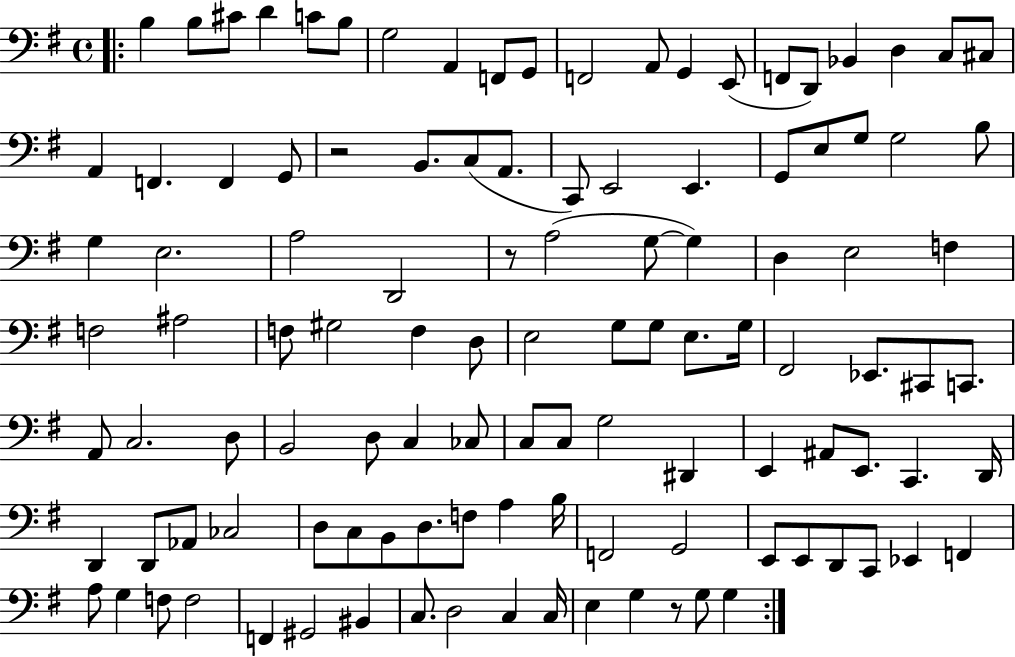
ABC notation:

X:1
T:
M:C
L:1/8
K:G clef=bass
|: B,2 B, ^C D2 =C B, | G,4 A,,2 =F,, G,, | =F,,4 A,, G,,2 (E,, | =F,, D,,) _B,,2 D,2 C, ^C, |
A,,2 =F,,3 =F,,2 G,, | z4 B,,3/2 (C, A,,3/2 | C,,) E,,4 E,,3 | G,, E, G, G,4 B, |
G,2 E,6 | A,4 D,,4 | z (A,4 G,- G,2) | D,2 E,4 =F,2 |
=F,4 ^A,4 | =F, ^G,4 =F,2 D, | E,4 G, G, E,3/2 G,/2 | F,,4 _E,,3/2 ^C,, =C,,3/2 |
A,, C,6 D, | B,,4 D, C,2 _C, | C, C, G,4 ^D,,2 | E,,2 ^A,, E,,3/2 C,,3 D,,/2 |
D,,2 D,, _A,, _C,4 | D, C, B,, D,3/2 =F, A,2 B,/2 | =F,,4 G,,4 | E,, E,, D,, C,, _E,,2 =F,,2 |
A, G,2 =F, =F,4 | =F,,2 ^G,,4 ^B,,2 | C,3/2 D,4 C,2 C,/2 | E,2 G,2 z G, G,2 :|